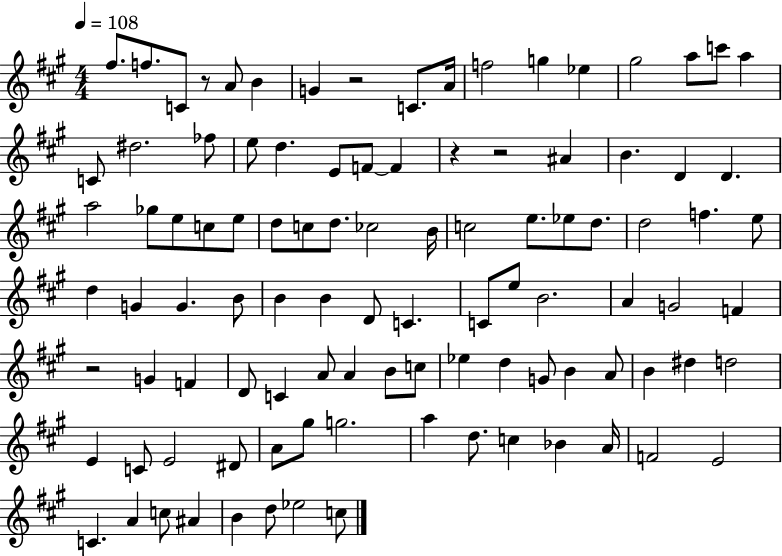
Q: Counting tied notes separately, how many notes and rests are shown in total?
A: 101